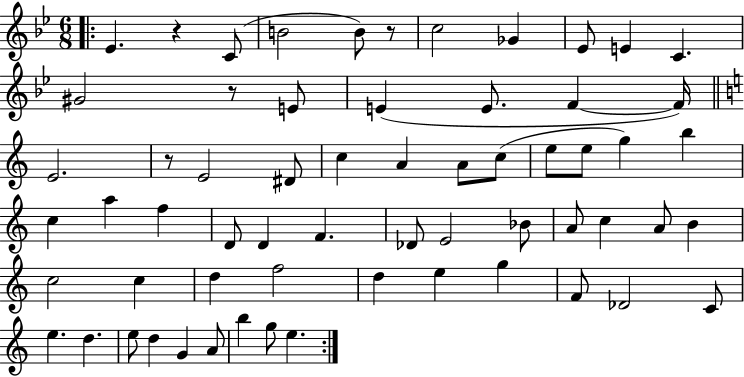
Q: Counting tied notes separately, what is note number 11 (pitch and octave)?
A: E4